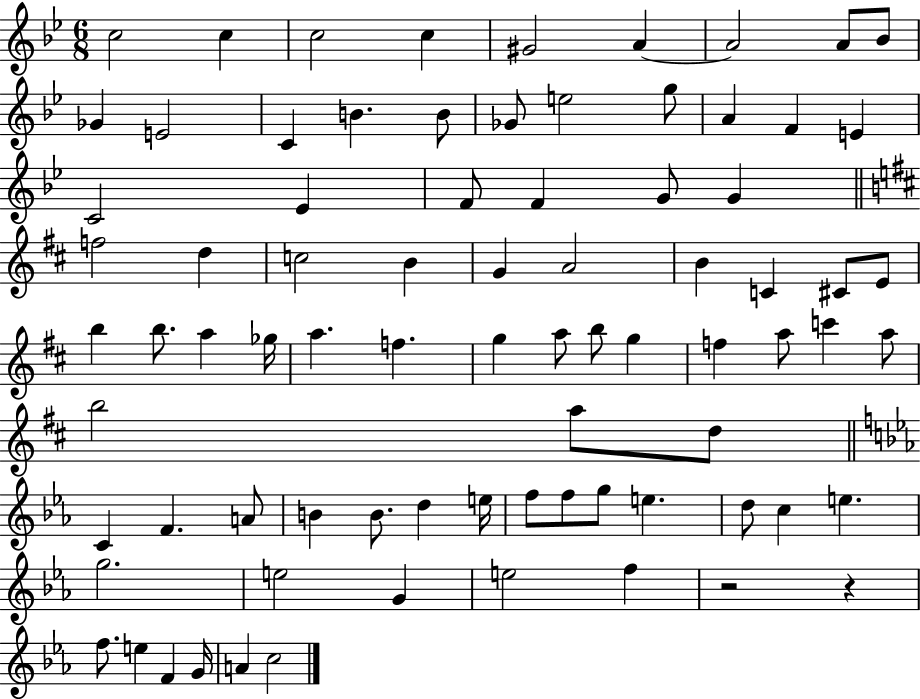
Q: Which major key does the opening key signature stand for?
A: Bb major